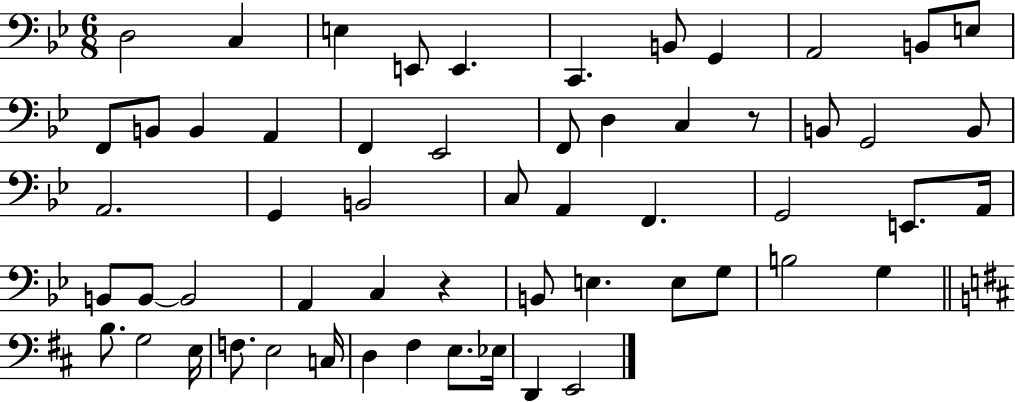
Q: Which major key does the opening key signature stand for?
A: Bb major